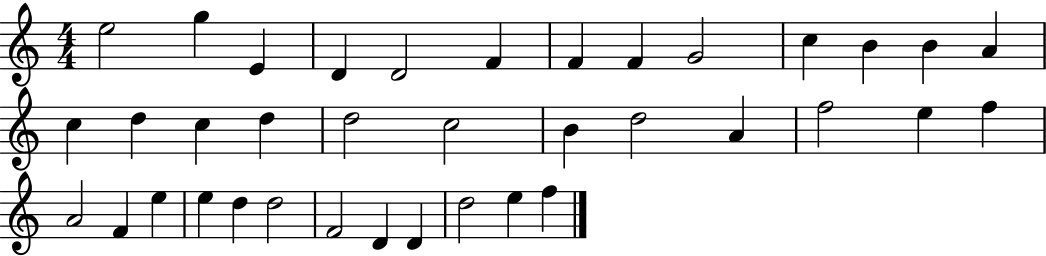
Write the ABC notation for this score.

X:1
T:
M:4/4
L:1/8
K:C
e4 g2 E2 | D2 D4 F2 | F2 F2 G4 | c2 B2 B2 A2 |
c2 d2 c2 d2 | d4 c4 | B2 d4 A2 | f4 e2 f2 |
A4 F2 e2 | e2 d2 d4 | F4 D2 D2 | d4 e2 f2 |]